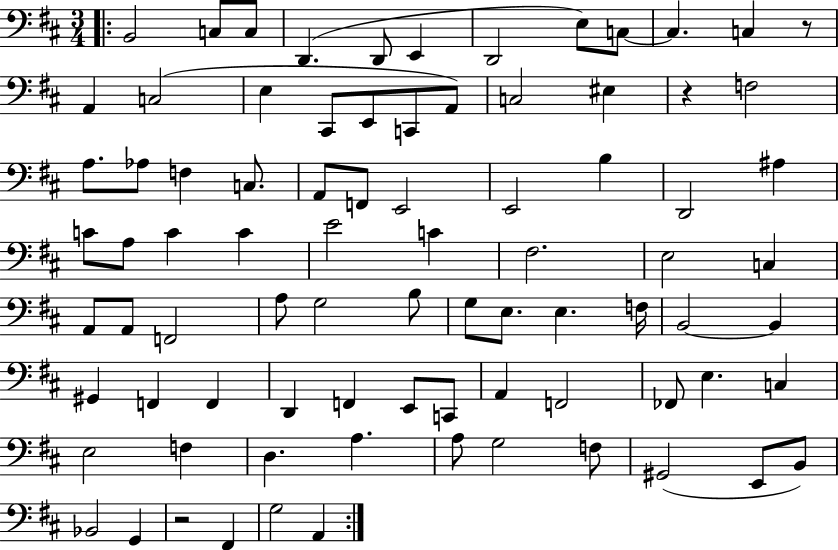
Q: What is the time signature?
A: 3/4